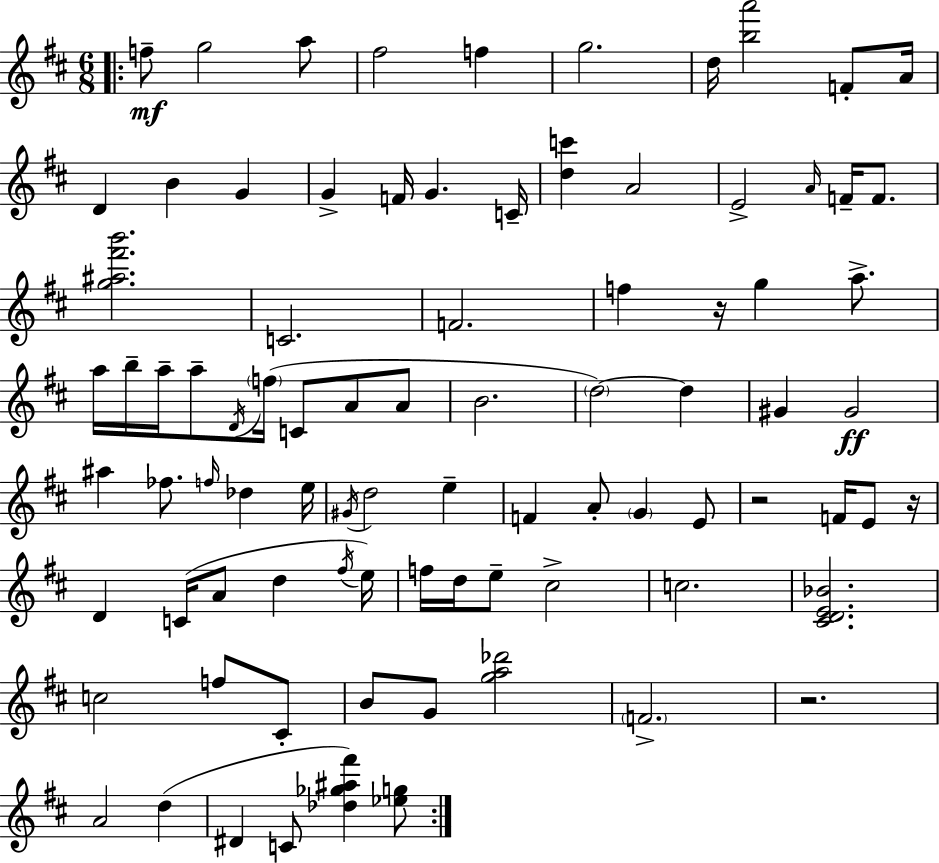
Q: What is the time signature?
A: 6/8